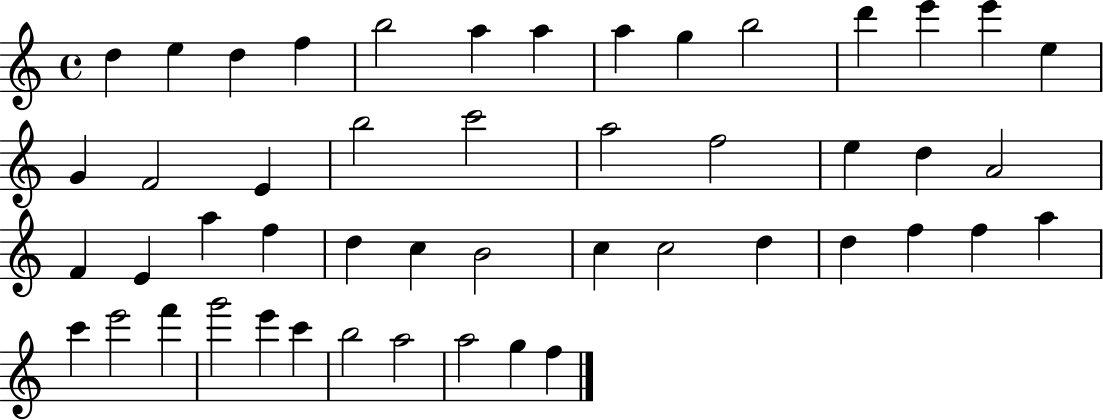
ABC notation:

X:1
T:
M:C
L:1/8
K:C
d2 e2 d2 f2 | b4 a2 a2 | a2 g2 b4 | d'2 e'2 e'2 e2 |
G2 F4 E2 | b4 c'4 | a4 f4 | e2 d2 A4 |
F2 E2 a2 f2 | d2 c2 B4 | c2 c4 d2 | d2 f2 f2 a2 |
c'2 e'4 f'2 | g'4 e'2 c'2 | b4 a4 | a4 g2 f2 |]